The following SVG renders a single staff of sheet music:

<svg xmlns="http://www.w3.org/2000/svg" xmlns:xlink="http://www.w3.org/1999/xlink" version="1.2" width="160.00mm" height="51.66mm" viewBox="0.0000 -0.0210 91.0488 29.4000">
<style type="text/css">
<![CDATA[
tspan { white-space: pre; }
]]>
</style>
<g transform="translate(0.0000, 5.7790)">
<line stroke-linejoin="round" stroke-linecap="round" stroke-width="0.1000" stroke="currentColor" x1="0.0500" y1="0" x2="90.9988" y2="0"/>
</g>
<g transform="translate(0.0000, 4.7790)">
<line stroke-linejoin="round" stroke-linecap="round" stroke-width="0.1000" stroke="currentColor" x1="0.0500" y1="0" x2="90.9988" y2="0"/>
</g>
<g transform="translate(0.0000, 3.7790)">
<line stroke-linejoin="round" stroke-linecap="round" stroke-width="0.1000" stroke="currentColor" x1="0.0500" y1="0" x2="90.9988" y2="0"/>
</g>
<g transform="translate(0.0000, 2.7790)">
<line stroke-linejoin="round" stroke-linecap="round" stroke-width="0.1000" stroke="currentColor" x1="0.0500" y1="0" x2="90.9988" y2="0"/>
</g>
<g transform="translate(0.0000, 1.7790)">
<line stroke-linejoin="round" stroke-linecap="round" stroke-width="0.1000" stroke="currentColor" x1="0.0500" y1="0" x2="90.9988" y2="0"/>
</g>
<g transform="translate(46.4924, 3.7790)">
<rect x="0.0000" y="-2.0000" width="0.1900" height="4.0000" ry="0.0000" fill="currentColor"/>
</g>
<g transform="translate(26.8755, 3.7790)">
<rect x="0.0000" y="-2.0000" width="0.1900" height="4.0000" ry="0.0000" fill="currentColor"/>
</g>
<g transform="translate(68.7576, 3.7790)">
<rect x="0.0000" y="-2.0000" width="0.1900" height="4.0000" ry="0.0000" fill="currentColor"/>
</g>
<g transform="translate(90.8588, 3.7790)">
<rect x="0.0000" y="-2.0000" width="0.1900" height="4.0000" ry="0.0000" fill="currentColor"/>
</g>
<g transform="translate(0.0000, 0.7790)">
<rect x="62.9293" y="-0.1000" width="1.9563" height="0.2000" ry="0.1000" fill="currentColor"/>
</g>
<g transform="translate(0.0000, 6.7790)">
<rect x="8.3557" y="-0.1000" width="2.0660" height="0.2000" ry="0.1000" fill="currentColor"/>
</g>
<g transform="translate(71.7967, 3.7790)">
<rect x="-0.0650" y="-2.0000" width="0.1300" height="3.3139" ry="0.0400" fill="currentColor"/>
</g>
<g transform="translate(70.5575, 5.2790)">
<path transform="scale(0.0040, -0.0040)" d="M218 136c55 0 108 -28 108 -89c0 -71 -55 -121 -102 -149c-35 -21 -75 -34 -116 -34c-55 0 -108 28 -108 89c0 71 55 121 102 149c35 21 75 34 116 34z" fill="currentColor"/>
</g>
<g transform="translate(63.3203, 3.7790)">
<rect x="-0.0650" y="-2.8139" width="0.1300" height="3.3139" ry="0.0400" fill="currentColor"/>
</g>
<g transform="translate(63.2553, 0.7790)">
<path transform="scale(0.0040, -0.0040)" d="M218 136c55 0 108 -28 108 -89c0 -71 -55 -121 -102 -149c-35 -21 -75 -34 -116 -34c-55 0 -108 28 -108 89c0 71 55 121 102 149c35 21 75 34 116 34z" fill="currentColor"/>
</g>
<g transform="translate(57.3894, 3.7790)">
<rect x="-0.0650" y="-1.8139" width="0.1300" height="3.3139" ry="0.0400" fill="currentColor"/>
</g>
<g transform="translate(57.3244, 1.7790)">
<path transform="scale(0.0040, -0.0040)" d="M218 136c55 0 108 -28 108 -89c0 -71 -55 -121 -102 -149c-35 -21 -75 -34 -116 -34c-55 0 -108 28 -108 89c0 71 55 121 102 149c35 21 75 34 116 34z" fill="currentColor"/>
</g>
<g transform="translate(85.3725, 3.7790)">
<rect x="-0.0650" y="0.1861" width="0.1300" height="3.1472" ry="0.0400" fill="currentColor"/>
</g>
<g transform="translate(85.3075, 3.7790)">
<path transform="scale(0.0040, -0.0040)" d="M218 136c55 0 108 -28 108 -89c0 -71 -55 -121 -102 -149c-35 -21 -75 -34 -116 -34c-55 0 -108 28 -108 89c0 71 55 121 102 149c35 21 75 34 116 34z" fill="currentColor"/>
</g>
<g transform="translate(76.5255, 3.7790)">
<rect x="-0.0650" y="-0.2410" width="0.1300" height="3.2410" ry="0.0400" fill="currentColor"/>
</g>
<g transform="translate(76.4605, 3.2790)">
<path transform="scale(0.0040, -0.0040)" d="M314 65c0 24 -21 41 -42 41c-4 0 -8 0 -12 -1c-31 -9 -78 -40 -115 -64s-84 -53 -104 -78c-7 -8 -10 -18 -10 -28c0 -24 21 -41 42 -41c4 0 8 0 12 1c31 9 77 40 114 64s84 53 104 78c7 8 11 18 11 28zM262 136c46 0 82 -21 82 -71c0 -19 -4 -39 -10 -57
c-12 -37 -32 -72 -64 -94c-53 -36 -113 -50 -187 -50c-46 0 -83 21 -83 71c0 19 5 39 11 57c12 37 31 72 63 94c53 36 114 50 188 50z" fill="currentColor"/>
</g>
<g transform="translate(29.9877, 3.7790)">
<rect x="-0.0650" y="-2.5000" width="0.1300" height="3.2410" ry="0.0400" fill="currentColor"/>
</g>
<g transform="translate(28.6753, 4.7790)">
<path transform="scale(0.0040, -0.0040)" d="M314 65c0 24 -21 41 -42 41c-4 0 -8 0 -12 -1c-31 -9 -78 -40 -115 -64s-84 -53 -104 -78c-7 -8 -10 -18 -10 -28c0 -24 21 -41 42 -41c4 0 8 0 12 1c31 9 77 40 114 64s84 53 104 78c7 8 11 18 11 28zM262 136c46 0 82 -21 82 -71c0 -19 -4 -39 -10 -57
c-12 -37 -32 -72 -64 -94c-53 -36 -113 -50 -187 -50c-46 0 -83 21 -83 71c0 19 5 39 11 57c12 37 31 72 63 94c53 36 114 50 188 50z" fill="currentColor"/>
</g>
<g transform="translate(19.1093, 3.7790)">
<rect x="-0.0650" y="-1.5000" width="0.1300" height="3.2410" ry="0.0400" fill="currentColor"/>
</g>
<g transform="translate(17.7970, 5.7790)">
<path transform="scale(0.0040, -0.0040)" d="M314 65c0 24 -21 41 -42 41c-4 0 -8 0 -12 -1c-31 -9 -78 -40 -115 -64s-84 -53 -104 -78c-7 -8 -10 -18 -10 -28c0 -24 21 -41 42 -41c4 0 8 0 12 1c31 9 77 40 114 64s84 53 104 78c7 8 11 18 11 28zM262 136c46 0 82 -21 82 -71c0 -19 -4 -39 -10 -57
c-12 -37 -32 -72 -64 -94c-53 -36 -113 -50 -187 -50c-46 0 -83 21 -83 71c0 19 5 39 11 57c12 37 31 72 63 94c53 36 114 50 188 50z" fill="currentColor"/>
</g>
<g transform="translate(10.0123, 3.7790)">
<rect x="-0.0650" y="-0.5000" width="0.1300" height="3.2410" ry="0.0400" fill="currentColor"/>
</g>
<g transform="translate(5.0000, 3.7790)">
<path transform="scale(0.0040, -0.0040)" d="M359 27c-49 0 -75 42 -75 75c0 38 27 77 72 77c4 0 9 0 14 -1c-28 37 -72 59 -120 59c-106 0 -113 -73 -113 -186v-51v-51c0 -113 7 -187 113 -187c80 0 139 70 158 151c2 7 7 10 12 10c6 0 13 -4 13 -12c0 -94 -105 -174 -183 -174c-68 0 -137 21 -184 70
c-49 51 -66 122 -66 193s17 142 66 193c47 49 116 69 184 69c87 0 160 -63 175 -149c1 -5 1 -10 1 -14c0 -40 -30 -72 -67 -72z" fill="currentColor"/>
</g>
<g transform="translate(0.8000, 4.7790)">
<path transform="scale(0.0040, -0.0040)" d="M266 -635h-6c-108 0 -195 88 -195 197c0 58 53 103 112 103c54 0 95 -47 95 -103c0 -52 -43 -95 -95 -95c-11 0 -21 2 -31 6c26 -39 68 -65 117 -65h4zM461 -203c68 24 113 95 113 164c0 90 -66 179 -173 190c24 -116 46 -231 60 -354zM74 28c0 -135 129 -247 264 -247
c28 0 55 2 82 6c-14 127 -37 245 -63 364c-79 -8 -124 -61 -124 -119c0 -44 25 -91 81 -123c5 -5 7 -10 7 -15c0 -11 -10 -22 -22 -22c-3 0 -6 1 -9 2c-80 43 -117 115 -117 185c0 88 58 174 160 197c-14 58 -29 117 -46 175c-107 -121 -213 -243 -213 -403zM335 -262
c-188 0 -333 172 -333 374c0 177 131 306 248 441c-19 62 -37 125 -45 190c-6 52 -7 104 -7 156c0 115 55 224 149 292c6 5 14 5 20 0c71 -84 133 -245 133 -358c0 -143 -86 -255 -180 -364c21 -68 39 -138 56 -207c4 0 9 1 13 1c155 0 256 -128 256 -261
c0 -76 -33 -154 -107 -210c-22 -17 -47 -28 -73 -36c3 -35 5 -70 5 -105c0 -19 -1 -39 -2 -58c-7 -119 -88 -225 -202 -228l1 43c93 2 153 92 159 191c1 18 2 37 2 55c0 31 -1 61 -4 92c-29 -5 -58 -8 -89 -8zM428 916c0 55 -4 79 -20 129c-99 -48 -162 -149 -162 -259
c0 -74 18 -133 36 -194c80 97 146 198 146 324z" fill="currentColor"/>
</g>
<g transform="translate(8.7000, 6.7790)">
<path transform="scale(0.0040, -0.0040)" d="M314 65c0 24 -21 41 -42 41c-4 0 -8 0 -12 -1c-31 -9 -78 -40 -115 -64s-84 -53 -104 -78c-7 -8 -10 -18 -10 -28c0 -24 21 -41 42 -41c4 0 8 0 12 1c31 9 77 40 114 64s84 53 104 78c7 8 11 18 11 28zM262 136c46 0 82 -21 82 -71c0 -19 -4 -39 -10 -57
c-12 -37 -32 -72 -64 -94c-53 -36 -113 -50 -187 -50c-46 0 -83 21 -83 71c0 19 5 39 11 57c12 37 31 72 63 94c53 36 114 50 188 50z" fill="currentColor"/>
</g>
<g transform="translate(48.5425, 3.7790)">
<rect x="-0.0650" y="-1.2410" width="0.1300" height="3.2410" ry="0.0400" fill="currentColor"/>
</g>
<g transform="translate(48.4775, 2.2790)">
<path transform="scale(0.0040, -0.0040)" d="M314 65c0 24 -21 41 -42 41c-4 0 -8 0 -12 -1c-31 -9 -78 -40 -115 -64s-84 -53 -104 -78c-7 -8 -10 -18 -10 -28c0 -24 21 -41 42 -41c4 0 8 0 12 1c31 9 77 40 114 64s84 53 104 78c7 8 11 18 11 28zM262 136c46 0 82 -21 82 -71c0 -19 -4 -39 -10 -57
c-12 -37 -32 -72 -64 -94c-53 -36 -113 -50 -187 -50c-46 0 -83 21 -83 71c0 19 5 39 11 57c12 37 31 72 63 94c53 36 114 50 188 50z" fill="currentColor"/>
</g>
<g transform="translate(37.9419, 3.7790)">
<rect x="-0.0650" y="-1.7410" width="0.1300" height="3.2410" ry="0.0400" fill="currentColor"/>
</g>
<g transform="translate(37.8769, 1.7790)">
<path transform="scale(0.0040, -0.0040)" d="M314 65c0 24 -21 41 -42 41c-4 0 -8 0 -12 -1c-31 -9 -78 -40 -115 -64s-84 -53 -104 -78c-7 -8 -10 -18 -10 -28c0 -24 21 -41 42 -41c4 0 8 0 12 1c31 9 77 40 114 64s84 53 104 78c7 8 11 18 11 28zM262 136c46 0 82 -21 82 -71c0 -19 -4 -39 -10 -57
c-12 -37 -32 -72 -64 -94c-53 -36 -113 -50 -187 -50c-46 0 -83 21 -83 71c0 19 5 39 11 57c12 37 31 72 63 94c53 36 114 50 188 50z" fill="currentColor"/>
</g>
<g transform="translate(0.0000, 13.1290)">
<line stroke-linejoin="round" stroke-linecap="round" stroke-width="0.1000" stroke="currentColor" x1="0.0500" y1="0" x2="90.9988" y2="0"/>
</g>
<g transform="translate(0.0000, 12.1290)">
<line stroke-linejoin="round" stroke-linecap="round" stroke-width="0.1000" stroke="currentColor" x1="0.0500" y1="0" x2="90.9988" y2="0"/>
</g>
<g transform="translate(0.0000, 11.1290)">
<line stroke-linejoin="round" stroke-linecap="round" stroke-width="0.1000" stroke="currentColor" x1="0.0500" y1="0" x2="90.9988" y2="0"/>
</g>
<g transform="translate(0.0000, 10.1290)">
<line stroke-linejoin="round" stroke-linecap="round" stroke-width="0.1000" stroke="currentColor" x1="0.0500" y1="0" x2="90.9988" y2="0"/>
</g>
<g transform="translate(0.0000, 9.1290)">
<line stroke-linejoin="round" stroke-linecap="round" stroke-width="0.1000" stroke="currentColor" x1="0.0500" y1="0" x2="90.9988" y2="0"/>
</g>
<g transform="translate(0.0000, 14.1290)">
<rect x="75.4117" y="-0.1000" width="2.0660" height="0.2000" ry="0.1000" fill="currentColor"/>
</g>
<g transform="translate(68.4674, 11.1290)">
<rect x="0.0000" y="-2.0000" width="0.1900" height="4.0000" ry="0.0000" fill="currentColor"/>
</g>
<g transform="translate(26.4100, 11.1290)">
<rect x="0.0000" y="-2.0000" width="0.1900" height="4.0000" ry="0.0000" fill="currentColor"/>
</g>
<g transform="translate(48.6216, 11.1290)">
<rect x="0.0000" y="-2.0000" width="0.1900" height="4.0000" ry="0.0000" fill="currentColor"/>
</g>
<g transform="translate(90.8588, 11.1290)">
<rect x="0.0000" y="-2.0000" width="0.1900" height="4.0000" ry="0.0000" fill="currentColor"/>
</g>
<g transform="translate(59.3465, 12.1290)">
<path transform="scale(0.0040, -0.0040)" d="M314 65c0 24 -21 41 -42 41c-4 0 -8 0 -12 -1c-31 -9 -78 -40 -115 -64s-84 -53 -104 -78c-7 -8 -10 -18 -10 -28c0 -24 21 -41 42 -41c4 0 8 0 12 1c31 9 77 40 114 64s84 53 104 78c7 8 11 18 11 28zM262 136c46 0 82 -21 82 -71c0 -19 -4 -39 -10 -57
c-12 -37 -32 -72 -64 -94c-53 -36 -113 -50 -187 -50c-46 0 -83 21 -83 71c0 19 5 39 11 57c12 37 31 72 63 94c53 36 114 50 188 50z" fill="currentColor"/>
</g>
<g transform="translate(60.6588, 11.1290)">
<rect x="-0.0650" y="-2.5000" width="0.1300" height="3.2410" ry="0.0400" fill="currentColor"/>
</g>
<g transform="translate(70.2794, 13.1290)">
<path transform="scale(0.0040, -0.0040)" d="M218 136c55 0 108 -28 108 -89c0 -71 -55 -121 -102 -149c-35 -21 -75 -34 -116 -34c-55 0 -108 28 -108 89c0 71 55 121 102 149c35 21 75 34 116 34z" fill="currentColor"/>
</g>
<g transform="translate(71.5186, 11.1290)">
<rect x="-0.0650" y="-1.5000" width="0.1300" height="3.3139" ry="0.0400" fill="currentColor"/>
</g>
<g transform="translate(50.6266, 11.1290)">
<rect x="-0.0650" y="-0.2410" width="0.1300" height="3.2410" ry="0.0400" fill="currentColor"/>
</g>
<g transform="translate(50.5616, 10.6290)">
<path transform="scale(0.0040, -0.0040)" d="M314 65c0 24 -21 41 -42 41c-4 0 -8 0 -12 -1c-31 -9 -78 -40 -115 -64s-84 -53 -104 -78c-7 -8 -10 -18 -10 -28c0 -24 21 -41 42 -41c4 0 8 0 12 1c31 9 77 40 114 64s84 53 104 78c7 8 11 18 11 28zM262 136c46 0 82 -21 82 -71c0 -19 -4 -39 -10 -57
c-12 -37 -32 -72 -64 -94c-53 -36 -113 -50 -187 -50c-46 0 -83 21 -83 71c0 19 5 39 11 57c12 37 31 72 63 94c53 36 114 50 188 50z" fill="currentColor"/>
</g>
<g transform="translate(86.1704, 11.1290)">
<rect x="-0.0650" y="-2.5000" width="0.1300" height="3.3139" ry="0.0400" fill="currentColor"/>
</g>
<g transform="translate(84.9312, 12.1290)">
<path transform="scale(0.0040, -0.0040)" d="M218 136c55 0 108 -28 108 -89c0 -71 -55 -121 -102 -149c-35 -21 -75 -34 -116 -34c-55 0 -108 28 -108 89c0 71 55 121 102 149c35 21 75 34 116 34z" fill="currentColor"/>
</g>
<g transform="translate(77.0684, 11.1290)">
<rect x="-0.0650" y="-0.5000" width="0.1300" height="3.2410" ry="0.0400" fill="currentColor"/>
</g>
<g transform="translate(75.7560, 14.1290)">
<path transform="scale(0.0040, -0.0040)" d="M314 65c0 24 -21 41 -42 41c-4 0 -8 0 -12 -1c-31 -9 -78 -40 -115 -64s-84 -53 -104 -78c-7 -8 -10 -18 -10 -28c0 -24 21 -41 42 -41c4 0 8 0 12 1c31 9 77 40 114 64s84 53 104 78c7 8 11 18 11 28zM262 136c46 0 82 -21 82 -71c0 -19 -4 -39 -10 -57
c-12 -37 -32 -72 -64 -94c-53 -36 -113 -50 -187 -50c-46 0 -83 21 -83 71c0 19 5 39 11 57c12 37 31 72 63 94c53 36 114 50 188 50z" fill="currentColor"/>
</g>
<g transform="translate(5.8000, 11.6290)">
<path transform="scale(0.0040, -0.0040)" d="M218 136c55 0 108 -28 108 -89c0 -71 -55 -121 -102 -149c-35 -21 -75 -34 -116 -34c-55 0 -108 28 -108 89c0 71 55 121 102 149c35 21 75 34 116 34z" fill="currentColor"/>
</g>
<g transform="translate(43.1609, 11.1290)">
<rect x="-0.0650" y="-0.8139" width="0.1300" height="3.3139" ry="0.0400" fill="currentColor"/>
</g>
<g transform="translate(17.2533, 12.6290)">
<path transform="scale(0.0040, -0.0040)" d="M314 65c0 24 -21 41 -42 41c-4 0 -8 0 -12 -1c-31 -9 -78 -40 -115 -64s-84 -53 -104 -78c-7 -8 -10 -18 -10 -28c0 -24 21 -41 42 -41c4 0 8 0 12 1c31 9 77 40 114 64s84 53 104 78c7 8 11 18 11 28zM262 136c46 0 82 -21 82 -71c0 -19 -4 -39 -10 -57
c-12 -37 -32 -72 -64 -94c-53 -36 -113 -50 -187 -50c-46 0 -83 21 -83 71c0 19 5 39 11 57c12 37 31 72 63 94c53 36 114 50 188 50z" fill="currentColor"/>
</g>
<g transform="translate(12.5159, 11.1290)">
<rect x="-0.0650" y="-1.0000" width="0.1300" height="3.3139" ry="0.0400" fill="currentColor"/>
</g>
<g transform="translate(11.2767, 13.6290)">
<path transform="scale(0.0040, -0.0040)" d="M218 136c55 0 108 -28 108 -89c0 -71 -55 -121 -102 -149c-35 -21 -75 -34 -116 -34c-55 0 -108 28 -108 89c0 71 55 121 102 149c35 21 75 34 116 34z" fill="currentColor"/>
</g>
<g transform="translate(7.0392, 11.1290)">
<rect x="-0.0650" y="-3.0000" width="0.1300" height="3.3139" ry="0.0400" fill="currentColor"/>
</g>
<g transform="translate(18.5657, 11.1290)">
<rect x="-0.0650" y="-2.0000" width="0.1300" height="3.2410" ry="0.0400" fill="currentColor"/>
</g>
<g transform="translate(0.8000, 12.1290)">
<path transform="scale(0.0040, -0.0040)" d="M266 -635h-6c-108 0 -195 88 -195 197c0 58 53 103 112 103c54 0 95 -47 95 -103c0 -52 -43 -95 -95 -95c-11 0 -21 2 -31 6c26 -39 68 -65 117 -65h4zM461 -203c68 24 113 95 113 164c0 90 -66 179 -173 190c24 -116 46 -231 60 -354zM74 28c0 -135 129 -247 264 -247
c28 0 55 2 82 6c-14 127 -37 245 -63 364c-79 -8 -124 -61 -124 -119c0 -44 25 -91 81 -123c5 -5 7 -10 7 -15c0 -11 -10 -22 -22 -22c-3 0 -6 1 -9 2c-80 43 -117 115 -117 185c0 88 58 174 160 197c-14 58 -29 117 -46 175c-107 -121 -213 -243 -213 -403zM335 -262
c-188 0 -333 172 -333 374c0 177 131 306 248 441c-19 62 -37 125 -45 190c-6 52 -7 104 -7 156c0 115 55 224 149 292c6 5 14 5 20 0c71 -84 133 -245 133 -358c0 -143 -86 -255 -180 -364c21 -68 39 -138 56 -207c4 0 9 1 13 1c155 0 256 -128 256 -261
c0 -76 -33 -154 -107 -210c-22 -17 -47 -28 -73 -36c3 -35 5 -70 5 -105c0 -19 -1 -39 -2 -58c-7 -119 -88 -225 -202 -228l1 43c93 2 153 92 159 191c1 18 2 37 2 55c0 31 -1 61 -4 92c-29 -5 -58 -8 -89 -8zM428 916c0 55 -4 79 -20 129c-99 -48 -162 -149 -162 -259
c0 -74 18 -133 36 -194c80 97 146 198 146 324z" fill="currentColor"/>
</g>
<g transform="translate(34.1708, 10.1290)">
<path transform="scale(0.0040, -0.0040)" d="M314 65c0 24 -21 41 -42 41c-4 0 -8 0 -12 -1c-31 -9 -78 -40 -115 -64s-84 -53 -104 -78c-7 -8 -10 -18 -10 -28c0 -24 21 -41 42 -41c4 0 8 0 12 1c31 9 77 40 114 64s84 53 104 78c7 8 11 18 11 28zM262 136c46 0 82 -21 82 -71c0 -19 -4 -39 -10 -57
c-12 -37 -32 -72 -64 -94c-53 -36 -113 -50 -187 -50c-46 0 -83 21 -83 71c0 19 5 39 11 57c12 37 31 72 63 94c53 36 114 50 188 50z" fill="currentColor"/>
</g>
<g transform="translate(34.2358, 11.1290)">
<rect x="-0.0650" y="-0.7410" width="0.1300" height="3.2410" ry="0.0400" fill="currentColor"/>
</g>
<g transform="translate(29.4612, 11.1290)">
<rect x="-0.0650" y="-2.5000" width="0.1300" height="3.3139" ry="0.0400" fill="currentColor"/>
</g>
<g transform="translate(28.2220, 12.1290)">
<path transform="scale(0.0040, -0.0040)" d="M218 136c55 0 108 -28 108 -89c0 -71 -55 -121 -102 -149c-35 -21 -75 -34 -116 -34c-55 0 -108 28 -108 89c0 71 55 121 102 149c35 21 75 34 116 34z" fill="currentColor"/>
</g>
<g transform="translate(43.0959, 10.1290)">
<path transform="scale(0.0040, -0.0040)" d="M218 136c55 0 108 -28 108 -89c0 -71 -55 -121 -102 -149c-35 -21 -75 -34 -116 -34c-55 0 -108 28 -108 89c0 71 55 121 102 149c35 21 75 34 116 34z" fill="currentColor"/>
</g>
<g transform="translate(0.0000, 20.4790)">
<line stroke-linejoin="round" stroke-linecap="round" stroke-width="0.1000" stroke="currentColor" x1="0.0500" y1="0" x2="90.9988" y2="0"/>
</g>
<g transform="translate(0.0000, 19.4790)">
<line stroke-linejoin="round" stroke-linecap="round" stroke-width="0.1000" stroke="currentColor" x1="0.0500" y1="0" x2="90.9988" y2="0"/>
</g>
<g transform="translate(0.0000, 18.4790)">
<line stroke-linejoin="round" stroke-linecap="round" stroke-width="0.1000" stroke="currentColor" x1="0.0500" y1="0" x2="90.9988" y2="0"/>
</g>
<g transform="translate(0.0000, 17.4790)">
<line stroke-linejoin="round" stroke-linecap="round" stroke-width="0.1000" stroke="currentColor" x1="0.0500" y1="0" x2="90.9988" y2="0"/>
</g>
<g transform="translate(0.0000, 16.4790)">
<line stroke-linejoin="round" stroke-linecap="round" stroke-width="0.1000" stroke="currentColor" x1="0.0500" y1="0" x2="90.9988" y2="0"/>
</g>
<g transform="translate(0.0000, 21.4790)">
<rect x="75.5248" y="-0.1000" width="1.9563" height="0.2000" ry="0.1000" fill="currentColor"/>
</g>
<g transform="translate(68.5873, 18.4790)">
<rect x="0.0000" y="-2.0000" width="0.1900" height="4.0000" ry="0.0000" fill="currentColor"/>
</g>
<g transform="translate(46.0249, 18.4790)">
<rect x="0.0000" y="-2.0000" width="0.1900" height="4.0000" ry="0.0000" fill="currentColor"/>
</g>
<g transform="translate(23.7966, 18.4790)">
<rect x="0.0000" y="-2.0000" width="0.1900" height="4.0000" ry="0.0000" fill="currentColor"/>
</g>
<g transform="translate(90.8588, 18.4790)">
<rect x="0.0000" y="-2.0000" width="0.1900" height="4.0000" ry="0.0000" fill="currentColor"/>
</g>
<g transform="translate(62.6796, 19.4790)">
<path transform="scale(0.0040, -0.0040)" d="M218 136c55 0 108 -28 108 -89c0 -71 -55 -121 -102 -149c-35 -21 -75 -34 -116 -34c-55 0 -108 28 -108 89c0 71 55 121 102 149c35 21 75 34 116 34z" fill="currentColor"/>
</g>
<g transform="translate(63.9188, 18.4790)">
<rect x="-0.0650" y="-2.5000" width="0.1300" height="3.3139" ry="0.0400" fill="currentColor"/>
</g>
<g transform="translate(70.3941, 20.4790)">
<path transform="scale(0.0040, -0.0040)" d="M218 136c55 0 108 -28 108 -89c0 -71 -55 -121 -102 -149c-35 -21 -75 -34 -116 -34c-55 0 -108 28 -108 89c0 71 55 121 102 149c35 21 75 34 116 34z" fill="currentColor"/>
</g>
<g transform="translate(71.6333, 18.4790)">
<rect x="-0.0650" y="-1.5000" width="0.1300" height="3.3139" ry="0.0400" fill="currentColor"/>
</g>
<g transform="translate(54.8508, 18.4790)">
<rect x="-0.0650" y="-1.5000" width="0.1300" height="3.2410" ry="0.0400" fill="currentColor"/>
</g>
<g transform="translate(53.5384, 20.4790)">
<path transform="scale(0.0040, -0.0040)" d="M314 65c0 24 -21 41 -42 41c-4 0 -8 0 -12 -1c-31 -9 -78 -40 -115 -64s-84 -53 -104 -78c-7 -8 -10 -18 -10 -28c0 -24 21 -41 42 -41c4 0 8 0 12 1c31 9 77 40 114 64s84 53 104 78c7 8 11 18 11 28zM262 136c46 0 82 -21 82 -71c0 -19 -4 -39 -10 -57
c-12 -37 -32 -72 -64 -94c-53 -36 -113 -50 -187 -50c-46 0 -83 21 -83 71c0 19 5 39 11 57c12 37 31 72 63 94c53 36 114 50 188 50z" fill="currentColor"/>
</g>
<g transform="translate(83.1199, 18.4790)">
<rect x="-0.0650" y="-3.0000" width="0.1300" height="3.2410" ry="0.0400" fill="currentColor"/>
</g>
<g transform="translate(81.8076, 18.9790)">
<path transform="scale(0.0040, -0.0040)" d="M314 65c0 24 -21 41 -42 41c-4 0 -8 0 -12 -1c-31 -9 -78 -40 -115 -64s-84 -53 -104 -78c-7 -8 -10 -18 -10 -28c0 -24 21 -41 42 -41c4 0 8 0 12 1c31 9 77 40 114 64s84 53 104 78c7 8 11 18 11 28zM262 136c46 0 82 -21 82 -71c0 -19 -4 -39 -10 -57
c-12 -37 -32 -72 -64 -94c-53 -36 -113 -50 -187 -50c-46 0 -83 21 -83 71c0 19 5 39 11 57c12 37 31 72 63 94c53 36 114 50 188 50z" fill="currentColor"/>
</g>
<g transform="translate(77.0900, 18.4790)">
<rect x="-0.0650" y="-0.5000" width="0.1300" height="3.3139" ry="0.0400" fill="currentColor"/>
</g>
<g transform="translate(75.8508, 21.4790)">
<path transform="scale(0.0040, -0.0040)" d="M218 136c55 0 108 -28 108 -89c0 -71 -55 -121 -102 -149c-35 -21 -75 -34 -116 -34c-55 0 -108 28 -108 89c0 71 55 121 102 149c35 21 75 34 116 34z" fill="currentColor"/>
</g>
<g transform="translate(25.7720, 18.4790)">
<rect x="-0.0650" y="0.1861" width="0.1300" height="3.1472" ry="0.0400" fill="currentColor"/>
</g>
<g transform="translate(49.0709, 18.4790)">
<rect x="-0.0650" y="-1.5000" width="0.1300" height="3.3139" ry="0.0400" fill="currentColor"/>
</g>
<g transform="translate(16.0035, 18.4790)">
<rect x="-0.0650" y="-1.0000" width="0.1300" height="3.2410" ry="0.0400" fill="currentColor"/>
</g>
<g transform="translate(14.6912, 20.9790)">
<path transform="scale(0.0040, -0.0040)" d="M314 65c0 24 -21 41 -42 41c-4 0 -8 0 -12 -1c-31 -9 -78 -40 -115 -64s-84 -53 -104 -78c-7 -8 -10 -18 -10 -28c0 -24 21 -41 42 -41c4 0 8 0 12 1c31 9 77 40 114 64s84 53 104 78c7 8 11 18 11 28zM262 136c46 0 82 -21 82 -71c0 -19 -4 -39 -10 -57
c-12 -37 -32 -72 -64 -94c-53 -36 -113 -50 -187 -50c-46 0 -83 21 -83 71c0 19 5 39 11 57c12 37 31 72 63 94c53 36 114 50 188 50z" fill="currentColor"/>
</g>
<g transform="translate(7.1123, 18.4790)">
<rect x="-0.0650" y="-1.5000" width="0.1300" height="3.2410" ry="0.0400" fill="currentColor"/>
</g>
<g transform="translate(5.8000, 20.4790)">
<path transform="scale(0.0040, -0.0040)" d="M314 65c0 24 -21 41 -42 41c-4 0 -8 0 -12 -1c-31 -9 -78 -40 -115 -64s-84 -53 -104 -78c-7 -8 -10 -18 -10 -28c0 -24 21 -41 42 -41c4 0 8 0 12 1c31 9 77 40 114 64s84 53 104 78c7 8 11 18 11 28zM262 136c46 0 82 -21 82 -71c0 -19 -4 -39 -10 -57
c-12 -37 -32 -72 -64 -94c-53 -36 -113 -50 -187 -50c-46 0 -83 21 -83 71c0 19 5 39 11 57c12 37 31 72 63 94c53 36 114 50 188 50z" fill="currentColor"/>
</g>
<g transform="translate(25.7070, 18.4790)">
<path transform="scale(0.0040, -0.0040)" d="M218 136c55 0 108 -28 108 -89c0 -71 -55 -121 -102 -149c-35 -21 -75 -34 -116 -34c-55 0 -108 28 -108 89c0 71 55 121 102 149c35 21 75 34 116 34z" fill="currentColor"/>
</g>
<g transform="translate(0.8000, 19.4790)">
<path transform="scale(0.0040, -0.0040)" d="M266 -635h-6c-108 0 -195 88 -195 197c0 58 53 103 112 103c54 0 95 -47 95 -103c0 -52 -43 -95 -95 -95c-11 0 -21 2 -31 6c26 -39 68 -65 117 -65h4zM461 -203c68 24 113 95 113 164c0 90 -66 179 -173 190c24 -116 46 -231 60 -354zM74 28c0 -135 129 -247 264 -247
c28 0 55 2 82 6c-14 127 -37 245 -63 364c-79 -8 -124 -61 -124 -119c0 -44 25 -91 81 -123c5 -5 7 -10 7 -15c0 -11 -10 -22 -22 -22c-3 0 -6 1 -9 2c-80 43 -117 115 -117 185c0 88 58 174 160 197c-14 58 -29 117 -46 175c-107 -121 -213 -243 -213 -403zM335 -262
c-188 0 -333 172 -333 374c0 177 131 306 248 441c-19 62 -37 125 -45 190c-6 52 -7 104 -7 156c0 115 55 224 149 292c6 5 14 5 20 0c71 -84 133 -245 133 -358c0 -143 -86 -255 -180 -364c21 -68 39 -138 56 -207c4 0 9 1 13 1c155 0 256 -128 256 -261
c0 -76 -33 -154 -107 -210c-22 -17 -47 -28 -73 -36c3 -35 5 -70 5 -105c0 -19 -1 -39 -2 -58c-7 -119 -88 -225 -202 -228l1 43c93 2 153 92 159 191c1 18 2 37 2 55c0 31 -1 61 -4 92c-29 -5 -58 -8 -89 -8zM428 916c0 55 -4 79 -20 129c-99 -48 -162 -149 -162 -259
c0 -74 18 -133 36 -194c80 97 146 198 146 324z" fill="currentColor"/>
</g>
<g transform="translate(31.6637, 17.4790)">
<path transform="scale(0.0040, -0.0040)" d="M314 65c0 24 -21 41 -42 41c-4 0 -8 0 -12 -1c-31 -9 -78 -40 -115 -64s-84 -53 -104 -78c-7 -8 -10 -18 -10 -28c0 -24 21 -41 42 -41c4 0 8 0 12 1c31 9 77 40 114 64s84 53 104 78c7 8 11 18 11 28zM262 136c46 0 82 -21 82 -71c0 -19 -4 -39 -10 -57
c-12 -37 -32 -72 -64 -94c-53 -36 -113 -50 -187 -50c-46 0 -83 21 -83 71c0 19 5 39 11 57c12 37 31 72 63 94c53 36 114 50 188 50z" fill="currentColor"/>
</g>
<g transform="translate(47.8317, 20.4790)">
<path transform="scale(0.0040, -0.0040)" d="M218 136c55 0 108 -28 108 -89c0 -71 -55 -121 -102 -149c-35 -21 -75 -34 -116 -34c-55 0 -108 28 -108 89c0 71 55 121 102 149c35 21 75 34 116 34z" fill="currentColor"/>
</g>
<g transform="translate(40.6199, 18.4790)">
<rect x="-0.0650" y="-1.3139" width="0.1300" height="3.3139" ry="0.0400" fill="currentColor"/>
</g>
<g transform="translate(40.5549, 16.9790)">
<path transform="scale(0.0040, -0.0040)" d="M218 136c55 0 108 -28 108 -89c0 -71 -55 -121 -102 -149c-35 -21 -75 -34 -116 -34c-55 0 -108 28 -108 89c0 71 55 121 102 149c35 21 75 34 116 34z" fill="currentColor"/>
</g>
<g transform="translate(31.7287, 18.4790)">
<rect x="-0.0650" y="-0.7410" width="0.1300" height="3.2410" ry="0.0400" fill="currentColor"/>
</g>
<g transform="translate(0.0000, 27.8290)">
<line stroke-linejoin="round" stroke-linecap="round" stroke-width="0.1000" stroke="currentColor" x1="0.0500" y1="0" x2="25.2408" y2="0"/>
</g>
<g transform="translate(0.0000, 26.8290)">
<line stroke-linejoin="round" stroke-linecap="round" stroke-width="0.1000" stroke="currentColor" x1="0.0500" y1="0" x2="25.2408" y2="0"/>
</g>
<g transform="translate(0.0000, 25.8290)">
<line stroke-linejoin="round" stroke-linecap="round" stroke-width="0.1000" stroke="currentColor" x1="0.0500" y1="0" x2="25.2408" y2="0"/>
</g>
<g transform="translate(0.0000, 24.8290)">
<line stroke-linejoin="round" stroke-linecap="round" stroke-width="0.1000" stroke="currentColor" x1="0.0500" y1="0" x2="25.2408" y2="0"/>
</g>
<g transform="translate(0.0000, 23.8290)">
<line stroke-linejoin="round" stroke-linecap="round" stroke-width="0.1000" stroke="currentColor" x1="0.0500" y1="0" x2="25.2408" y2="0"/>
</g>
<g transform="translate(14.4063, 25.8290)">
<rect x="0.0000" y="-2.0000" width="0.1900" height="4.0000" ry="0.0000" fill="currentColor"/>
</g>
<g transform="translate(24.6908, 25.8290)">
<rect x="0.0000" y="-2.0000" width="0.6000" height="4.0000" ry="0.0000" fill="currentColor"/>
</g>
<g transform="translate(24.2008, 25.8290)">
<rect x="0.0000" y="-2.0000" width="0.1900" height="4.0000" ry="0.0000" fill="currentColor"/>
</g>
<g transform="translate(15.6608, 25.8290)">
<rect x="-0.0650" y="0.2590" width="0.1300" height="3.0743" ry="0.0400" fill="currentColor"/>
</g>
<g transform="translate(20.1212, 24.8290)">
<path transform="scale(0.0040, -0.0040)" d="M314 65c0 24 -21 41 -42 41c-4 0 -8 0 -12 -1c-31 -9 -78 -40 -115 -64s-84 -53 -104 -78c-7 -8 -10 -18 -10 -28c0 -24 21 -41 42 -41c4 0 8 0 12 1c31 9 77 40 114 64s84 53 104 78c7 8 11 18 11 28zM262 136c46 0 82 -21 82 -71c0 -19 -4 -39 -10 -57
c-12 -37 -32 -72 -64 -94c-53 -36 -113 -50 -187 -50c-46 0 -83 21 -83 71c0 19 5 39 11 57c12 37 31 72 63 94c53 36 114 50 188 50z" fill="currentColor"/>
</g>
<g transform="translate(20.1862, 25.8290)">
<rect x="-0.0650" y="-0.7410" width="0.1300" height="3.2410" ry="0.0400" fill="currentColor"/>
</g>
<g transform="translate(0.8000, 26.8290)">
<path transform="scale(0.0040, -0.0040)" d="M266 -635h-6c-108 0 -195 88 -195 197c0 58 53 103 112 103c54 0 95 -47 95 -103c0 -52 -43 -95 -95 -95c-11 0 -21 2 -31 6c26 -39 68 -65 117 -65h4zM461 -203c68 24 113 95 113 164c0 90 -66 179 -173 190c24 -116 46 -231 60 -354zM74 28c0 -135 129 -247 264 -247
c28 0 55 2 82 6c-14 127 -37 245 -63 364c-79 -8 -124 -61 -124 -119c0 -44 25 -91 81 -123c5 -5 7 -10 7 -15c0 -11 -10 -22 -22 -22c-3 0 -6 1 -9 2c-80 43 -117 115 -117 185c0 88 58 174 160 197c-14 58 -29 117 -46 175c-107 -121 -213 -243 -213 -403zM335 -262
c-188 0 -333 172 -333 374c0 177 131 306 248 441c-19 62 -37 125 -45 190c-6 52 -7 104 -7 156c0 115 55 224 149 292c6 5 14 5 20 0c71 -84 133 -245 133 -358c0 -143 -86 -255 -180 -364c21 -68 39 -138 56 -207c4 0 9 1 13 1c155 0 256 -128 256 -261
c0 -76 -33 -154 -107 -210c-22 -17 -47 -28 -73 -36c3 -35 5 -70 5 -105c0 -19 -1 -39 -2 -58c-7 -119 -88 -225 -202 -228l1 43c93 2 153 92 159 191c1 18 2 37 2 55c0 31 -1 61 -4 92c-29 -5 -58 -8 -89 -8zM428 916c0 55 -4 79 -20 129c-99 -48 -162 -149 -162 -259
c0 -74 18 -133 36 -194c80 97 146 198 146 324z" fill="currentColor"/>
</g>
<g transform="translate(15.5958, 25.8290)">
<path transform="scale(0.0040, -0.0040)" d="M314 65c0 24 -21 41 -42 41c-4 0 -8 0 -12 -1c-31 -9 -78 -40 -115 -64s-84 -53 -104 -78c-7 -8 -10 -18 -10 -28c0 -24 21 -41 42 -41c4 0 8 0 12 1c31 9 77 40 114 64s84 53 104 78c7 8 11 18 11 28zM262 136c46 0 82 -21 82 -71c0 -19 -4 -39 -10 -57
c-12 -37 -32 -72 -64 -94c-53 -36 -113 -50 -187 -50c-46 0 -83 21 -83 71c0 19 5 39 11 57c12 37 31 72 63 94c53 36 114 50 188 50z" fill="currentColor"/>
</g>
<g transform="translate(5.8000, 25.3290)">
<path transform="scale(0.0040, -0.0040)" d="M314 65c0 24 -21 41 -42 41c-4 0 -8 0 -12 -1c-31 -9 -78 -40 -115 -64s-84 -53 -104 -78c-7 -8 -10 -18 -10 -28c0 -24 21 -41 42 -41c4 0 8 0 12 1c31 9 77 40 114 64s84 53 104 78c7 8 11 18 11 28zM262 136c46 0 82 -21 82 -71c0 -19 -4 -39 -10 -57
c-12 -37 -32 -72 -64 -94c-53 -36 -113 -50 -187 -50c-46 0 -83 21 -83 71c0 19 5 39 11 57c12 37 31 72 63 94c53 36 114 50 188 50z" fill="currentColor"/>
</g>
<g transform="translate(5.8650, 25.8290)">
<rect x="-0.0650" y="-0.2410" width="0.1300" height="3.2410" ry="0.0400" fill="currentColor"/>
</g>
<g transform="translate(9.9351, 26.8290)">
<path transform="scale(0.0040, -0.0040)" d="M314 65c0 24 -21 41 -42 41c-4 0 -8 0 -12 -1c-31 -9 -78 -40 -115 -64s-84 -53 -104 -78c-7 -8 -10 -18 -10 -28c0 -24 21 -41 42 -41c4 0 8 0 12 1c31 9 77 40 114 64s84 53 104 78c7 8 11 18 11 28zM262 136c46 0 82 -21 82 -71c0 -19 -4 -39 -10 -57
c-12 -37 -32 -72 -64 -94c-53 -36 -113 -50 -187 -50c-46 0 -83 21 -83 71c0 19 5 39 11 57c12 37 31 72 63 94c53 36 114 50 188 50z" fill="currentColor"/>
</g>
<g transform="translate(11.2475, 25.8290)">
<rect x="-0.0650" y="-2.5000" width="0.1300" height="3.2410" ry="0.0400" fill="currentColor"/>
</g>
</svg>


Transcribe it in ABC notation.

X:1
T:
M:C
L:1/8
K:C
C4 E4 | G4 f4 | e4 f2 a2 | F2 c4 B2 |
A2 D2 F4 | G2 d4 d2 | c4 G4 | E2 C4 G2 |
E4 D4 | B2 d4 e2 | E2 E4 G2 | E2 C2 A4 |
c4 G4 | B4 d4 |]